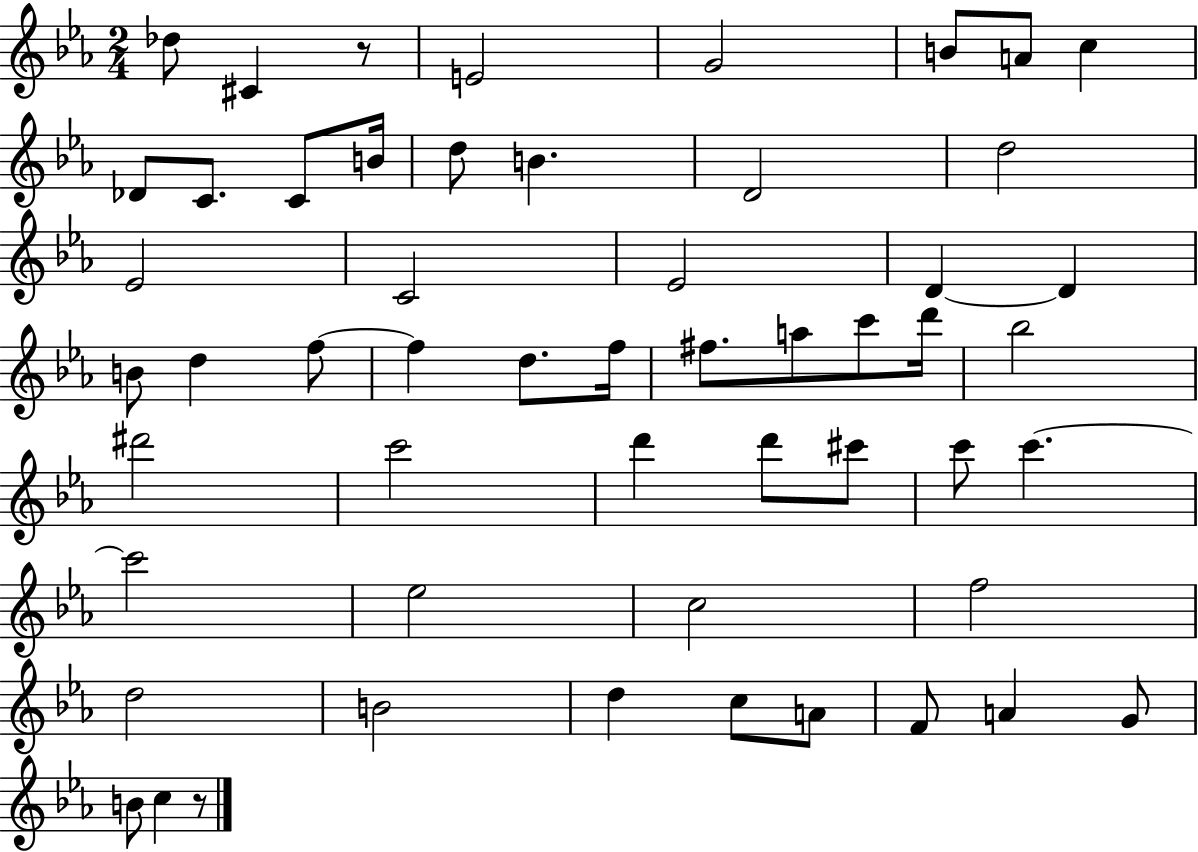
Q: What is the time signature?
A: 2/4